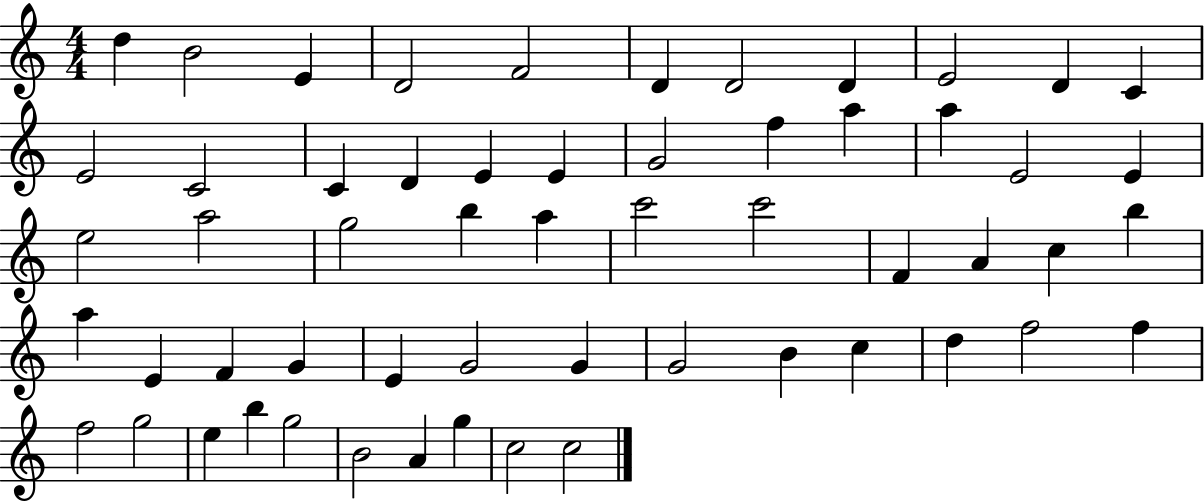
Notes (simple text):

D5/q B4/h E4/q D4/h F4/h D4/q D4/h D4/q E4/h D4/q C4/q E4/h C4/h C4/q D4/q E4/q E4/q G4/h F5/q A5/q A5/q E4/h E4/q E5/h A5/h G5/h B5/q A5/q C6/h C6/h F4/q A4/q C5/q B5/q A5/q E4/q F4/q G4/q E4/q G4/h G4/q G4/h B4/q C5/q D5/q F5/h F5/q F5/h G5/h E5/q B5/q G5/h B4/h A4/q G5/q C5/h C5/h